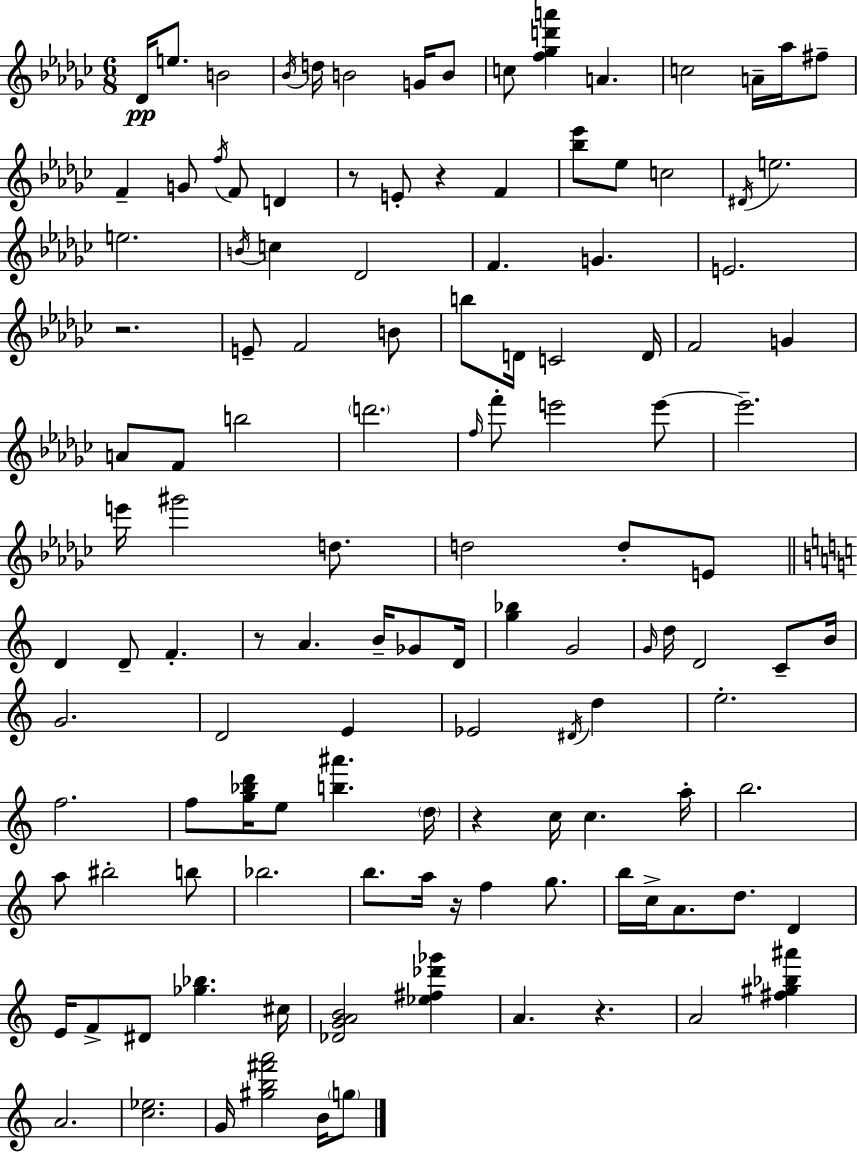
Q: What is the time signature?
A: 6/8